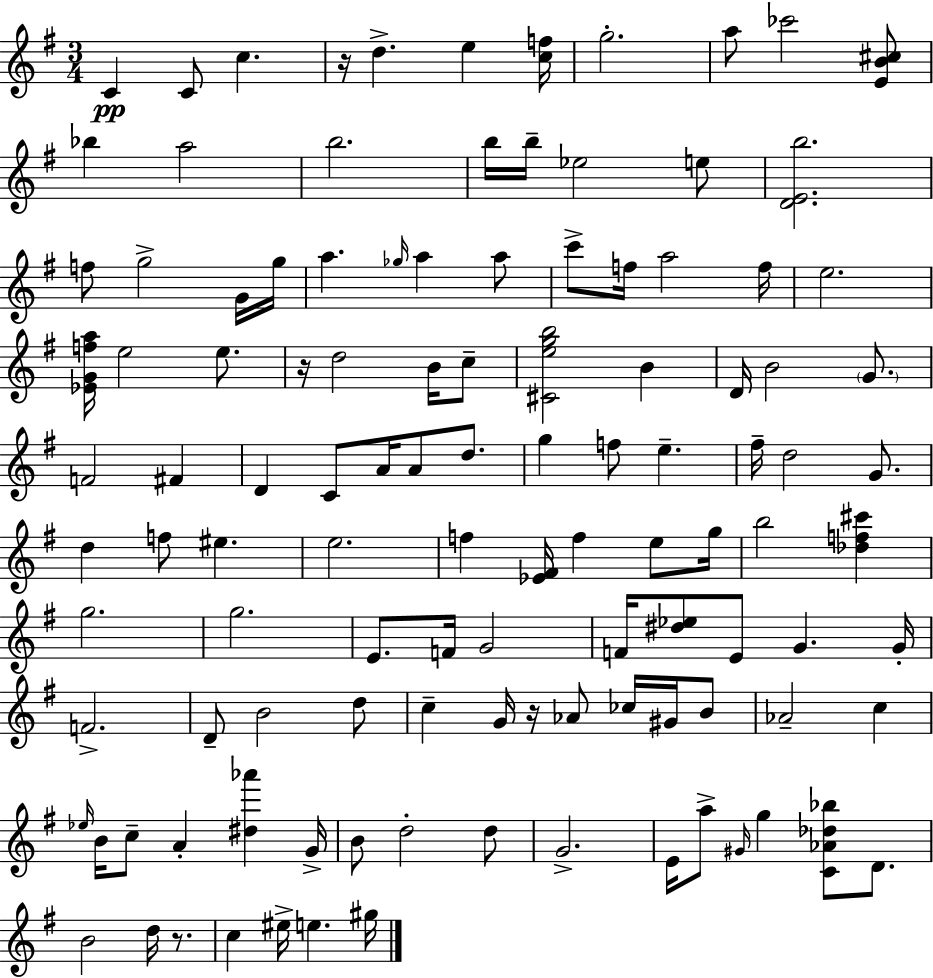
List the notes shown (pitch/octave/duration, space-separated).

C4/q C4/e C5/q. R/s D5/q. E5/q [C5,F5]/s G5/h. A5/e Cb6/h [E4,B4,C#5]/e Bb5/q A5/h B5/h. B5/s B5/s Eb5/h E5/e [D4,E4,B5]/h. F5/e G5/h G4/s G5/s A5/q. {Gb5/s} A5/q A5/e C6/e F5/s A5/h F5/s E5/h. [Eb4,G4,F5,A5]/s E5/h E5/e. R/s D5/h B4/s C5/e [C#4,E5,G5,B5]/h B4/q D4/s B4/h G4/e. F4/h F#4/q D4/q C4/e A4/s A4/e D5/e. G5/q F5/e E5/q. F#5/s D5/h G4/e. D5/q F5/e E#5/q. E5/h. F5/q [Eb4,F#4]/s F5/q E5/e G5/s B5/h [Db5,F5,C#6]/q G5/h. G5/h. E4/e. F4/s G4/h F4/s [D#5,Eb5]/e E4/e G4/q. G4/s F4/h. D4/e B4/h D5/e C5/q G4/s R/s Ab4/e Cb5/s G#4/s B4/e Ab4/h C5/q {Eb5/s} B4/s C5/e A4/q [D#5,Ab6]/q G4/s B4/e D5/h D5/e G4/h. E4/s A5/e {G#4/s} G5/q [C4,Ab4,Db5,Bb5]/e D4/e. B4/h D5/s R/e. C5/q E#5/s E5/q. G#5/s